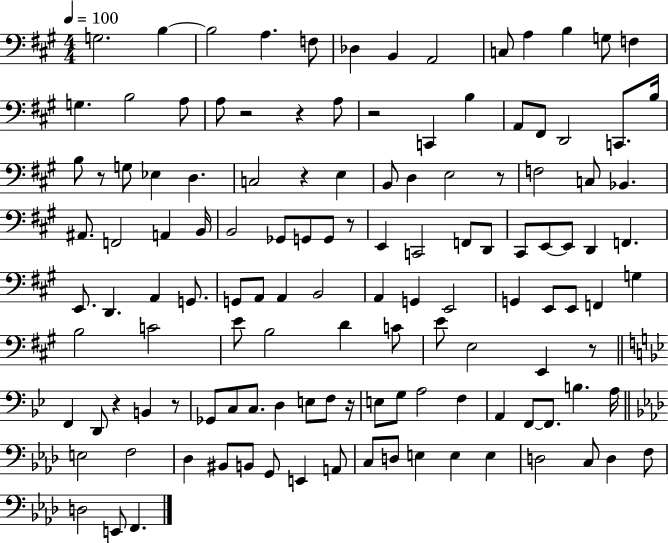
X:1
T:
M:4/4
L:1/8
Q:1/4=100
K:A clef=bass
=G,6 B,2- | B,4 A,3 =F, | _D,2 B,,2 A,,4 | =C, A,2 B,2 =G, =F,2 |
=G,3 B,4 A, | A, z4 z2 A, | z4 =C,,2 B,2 | A,, F,, D,,4 =C,,3/2 B,/2 |
B, z =G, _E,2 D,3 | =C,4 z2 E,2 | B,, D,2 E,4 z | =F,4 =C, _B,,3 |
^A,,3/2 =F,,4 =A,,2 B,,/2 | B,,4 _G,, =G,, =G,, z | E,,2 =C,,4 =F,, D,, | C,, E,,- E,, D,,2 =F,,3 |
E,,3/2 D,,3 A,,2 =G,,3/2 | =G,, A,, A,,2 B,,4 | A,,2 =G,,2 E,,4 | =G,,2 E,, E,, =F,,2 =G,2 |
B,4 =C4 | E B,4 D2 =C | E E,4 E,,2 z ||
K:Bb clef=bass
F,,2 D,, z2 =B,,2 z | _G,, C, C,3/2 D,2 =E, F, z/2 | =E, G, A,4 F,2 | A,,2 F,,- F,,3/2 =B,3 A,/2 ||
K:Fm clef=bass
=E,4 F,4 | D,2 ^B,, =B,, G,, =E,,2 =A,, | C, =D, =E,2 =E,2 =E,2 | =D,4 C, =D,2 F, |
=D,4 =E,, F,,3 |]